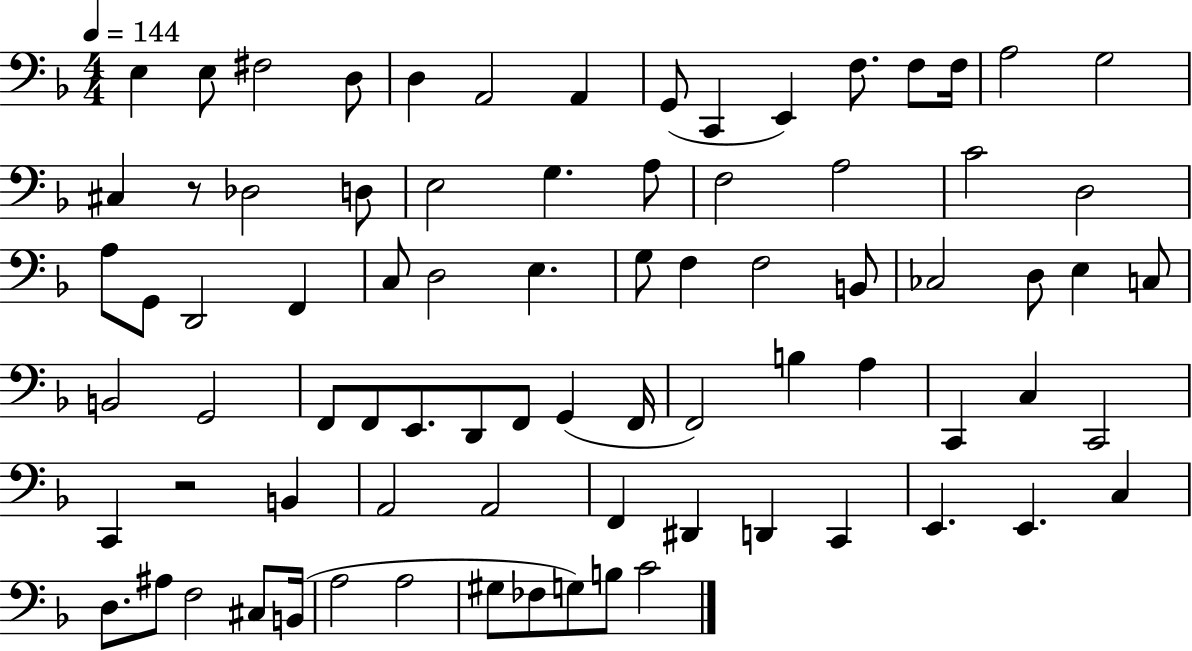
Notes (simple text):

E3/q E3/e F#3/h D3/e D3/q A2/h A2/q G2/e C2/q E2/q F3/e. F3/e F3/s A3/h G3/h C#3/q R/e Db3/h D3/e E3/h G3/q. A3/e F3/h A3/h C4/h D3/h A3/e G2/e D2/h F2/q C3/e D3/h E3/q. G3/e F3/q F3/h B2/e Cb3/h D3/e E3/q C3/e B2/h G2/h F2/e F2/e E2/e. D2/e F2/e G2/q F2/s F2/h B3/q A3/q C2/q C3/q C2/h C2/q R/h B2/q A2/h A2/h F2/q D#2/q D2/q C2/q E2/q. E2/q. C3/q D3/e. A#3/e F3/h C#3/e B2/s A3/h A3/h G#3/e Fb3/e G3/e B3/e C4/h